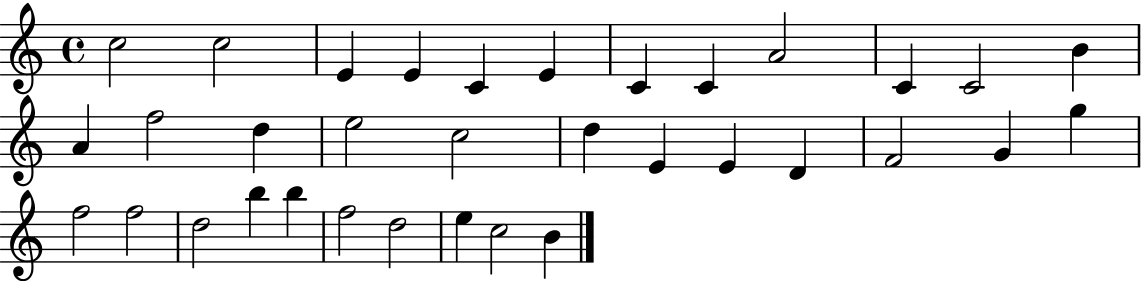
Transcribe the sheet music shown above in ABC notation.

X:1
T:
M:C
L:1/8
K:C
c4 c4 | E2 E2 C2 E2 | C2 C2 A4 | C2 C4 B2 |
A2 f4 d2 | e4 c4 | d2 E2 E2 D2 | F4 G2 g2 |
f4 f4 | d4 b2 b2 | f4 d4 | e2 c4 B2 |]